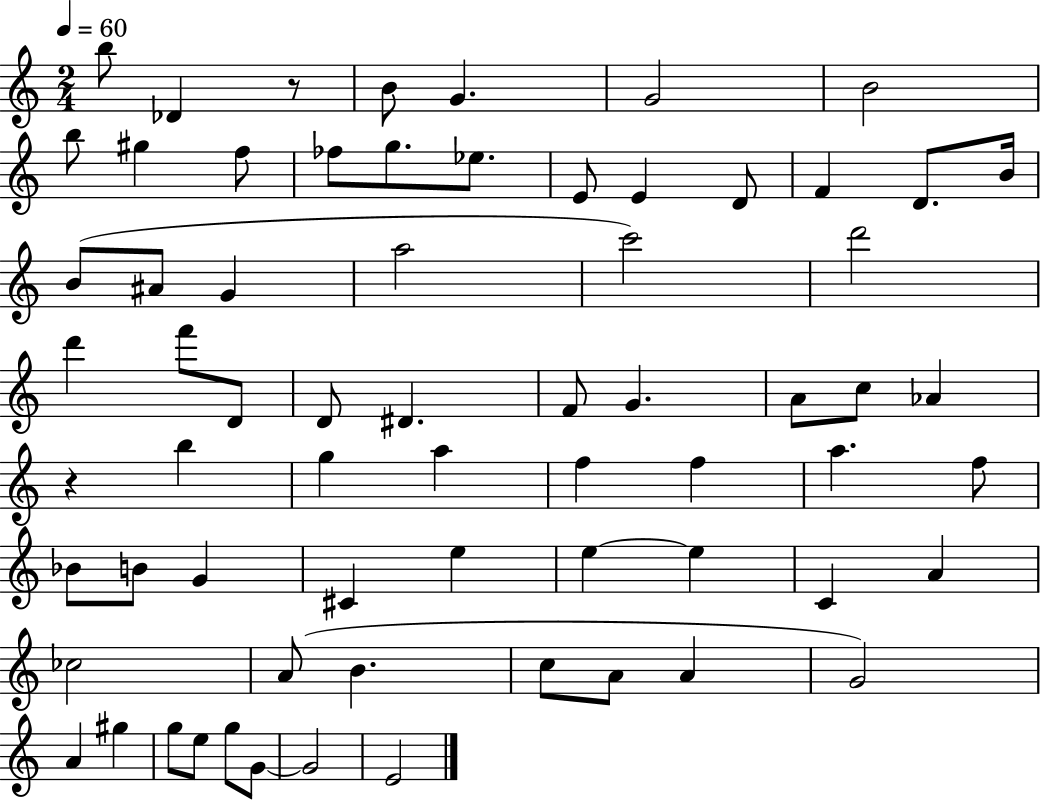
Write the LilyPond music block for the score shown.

{
  \clef treble
  \numericTimeSignature
  \time 2/4
  \key c \major
  \tempo 4 = 60
  b''8 des'4 r8 | b'8 g'4. | g'2 | b'2 | \break b''8 gis''4 f''8 | fes''8 g''8. ees''8. | e'8 e'4 d'8 | f'4 d'8. b'16 | \break b'8( ais'8 g'4 | a''2 | c'''2) | d'''2 | \break d'''4 f'''8 d'8 | d'8 dis'4. | f'8 g'4. | a'8 c''8 aes'4 | \break r4 b''4 | g''4 a''4 | f''4 f''4 | a''4. f''8 | \break bes'8 b'8 g'4 | cis'4 e''4 | e''4~ e''4 | c'4 a'4 | \break ces''2 | a'8( b'4. | c''8 a'8 a'4 | g'2) | \break a'4 gis''4 | g''8 e''8 g''8 g'8~ | g'2 | e'2 | \break \bar "|."
}